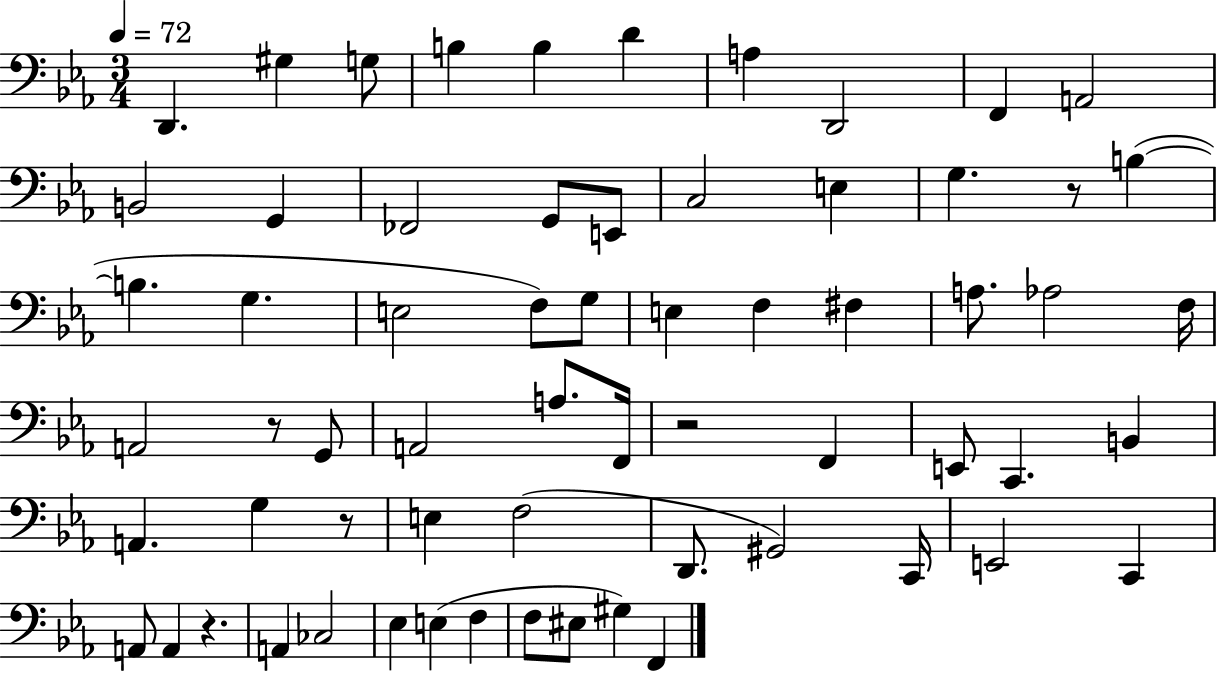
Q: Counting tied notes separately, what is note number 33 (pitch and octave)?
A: A2